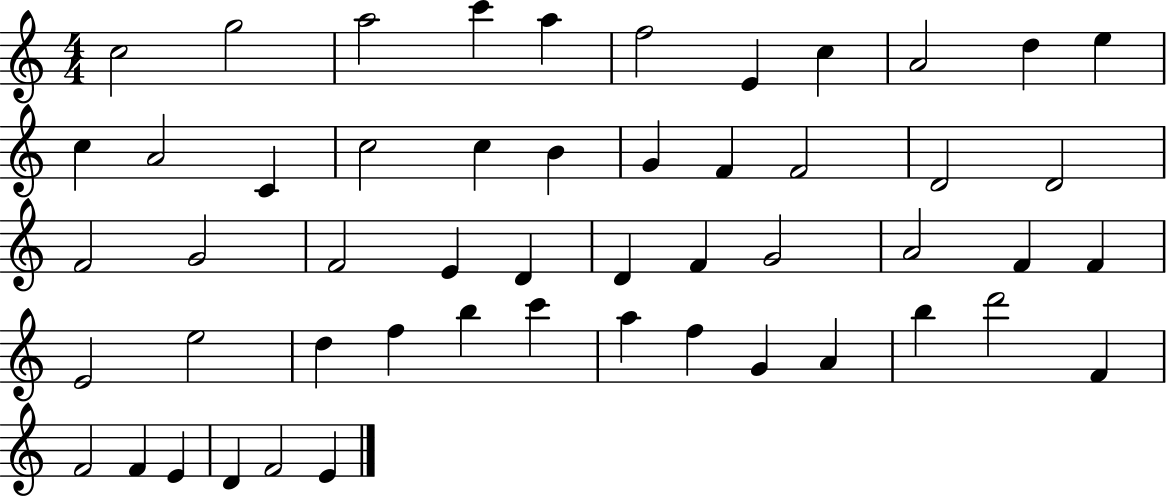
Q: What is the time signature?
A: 4/4